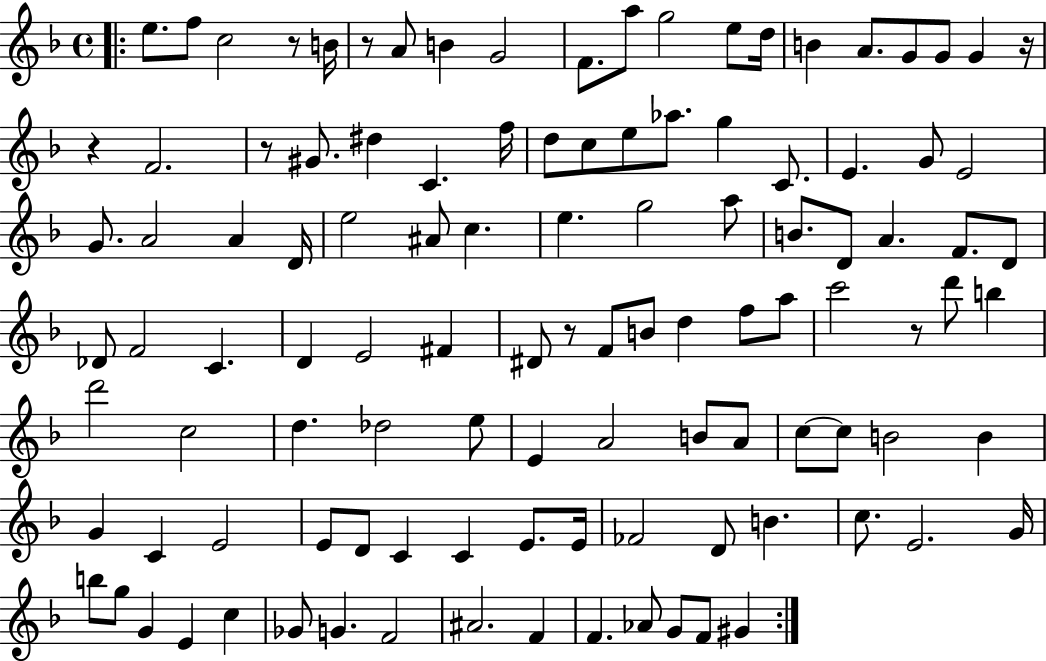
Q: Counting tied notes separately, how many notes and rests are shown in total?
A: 111